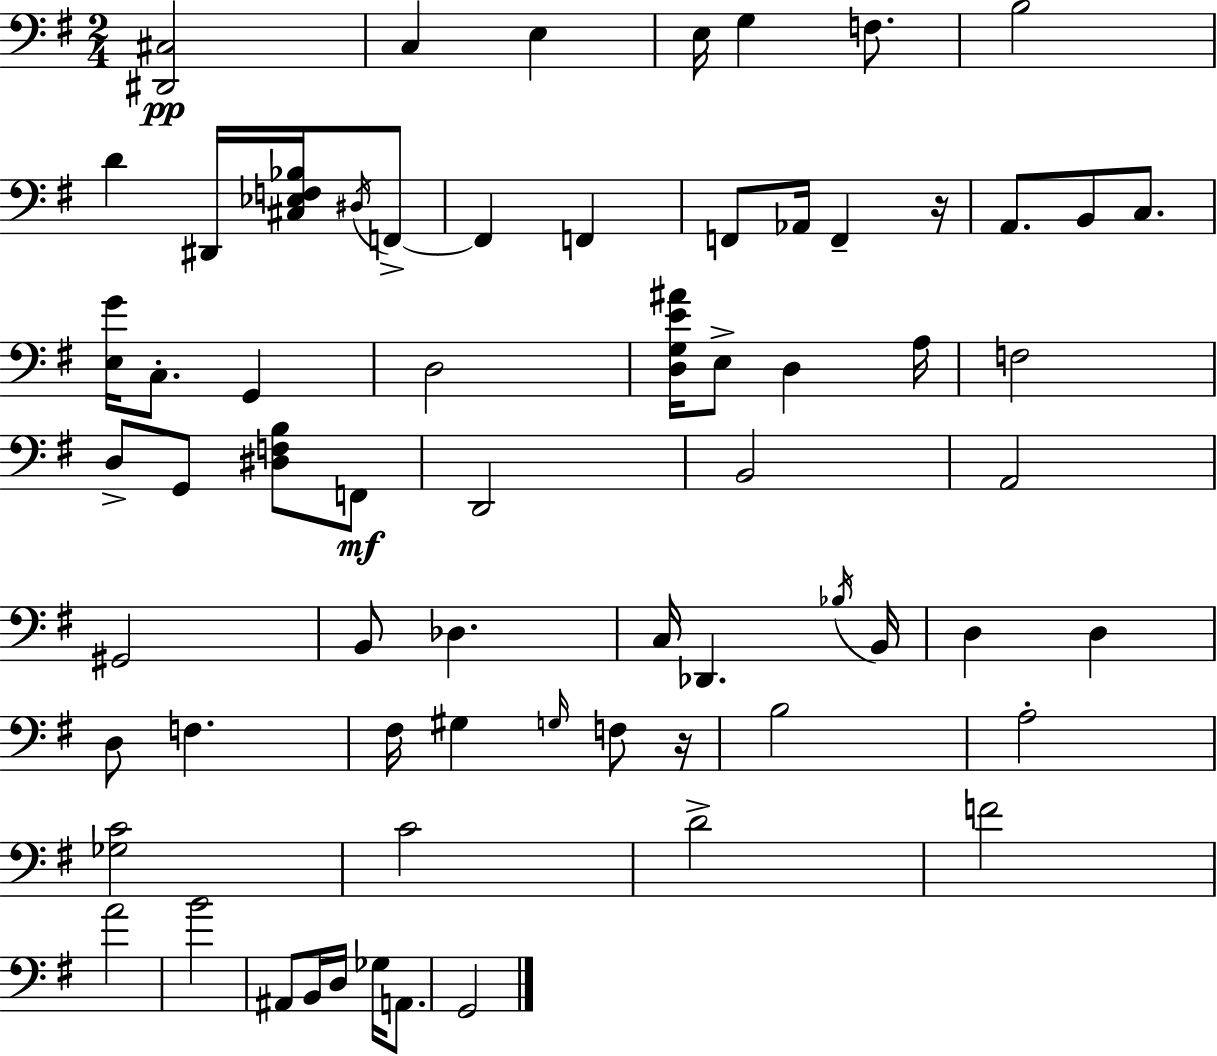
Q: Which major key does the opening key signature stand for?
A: G major